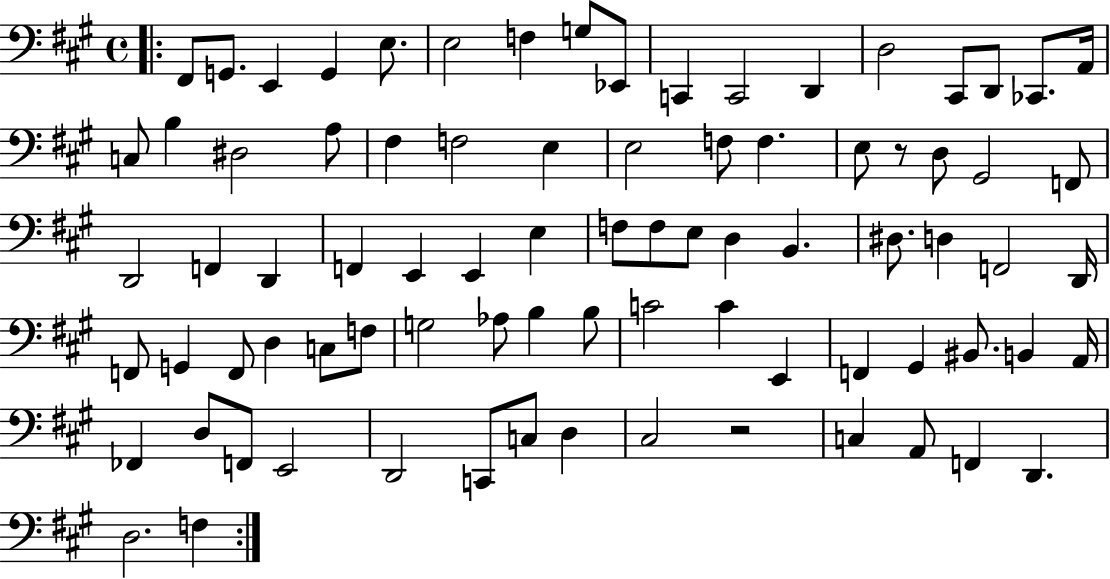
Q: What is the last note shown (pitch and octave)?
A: F3